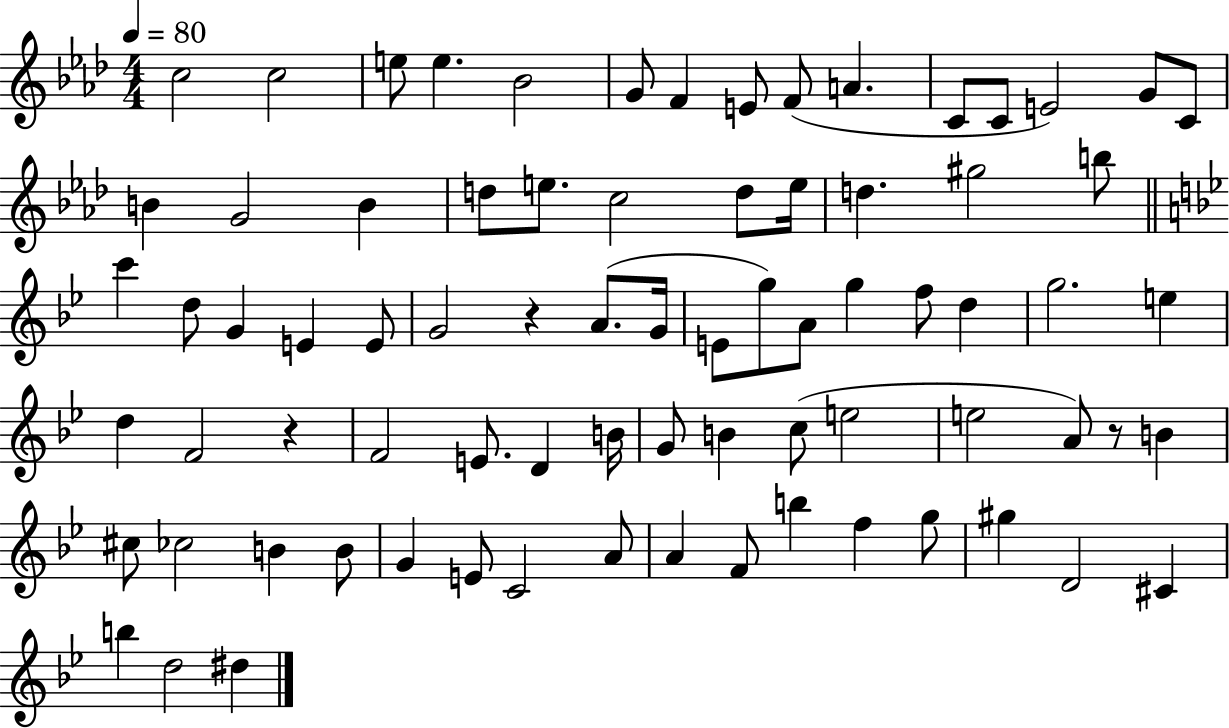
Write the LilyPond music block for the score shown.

{
  \clef treble
  \numericTimeSignature
  \time 4/4
  \key aes \major
  \tempo 4 = 80
  c''2 c''2 | e''8 e''4. bes'2 | g'8 f'4 e'8 f'8( a'4. | c'8 c'8 e'2) g'8 c'8 | \break b'4 g'2 b'4 | d''8 e''8. c''2 d''8 e''16 | d''4. gis''2 b''8 | \bar "||" \break \key g \minor c'''4 d''8 g'4 e'4 e'8 | g'2 r4 a'8.( g'16 | e'8 g''8) a'8 g''4 f''8 d''4 | g''2. e''4 | \break d''4 f'2 r4 | f'2 e'8. d'4 b'16 | g'8 b'4 c''8( e''2 | e''2 a'8) r8 b'4 | \break cis''8 ces''2 b'4 b'8 | g'4 e'8 c'2 a'8 | a'4 f'8 b''4 f''4 g''8 | gis''4 d'2 cis'4 | \break b''4 d''2 dis''4 | \bar "|."
}